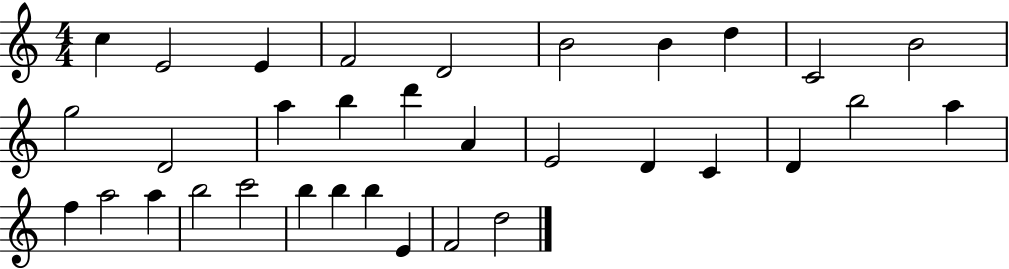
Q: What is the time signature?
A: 4/4